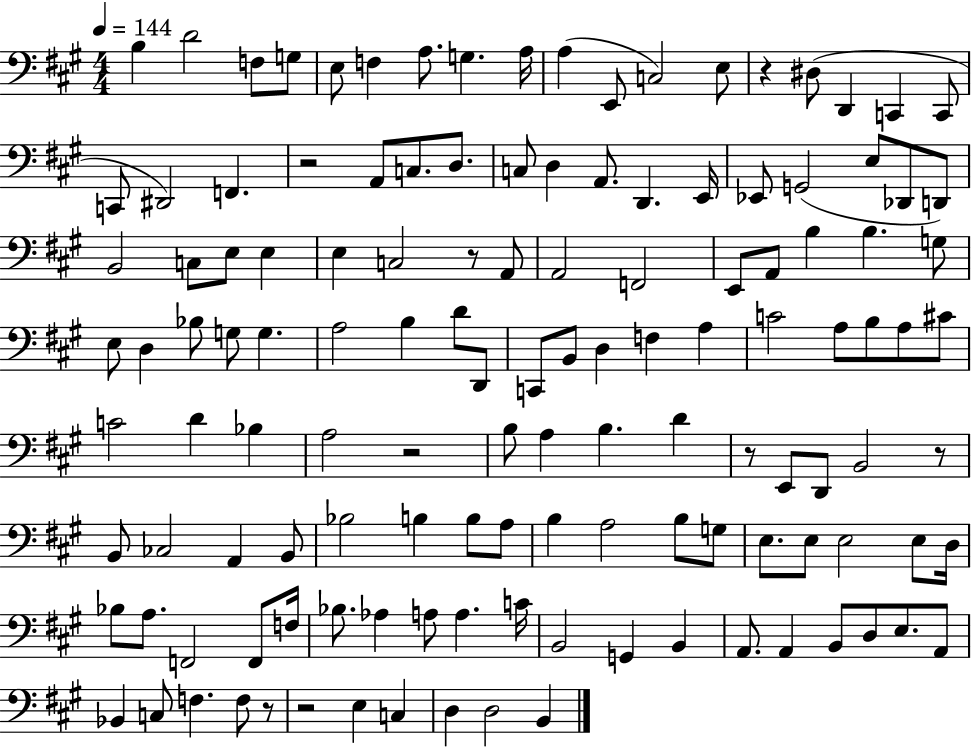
B3/q D4/h F3/e G3/e E3/e F3/q A3/e. G3/q. A3/s A3/q E2/e C3/h E3/e R/q D#3/e D2/q C2/q C2/e C2/e D#2/h F2/q. R/h A2/e C3/e. D3/e. C3/e D3/q A2/e. D2/q. E2/s Eb2/e G2/h E3/e Db2/e D2/e B2/h C3/e E3/e E3/q E3/q C3/h R/e A2/e A2/h F2/h E2/e A2/e B3/q B3/q. G3/e E3/e D3/q Bb3/e G3/e G3/q. A3/h B3/q D4/e D2/e C2/e B2/e D3/q F3/q A3/q C4/h A3/e B3/e A3/e C#4/e C4/h D4/q Bb3/q A3/h R/h B3/e A3/q B3/q. D4/q R/e E2/e D2/e B2/h R/e B2/e Cb3/h A2/q B2/e Bb3/h B3/q B3/e A3/e B3/q A3/h B3/e G3/e E3/e. E3/e E3/h E3/e D3/s Bb3/e A3/e. F2/h F2/e F3/s Bb3/e. Ab3/q A3/e A3/q. C4/s B2/h G2/q B2/q A2/e. A2/q B2/e D3/e E3/e. A2/e Bb2/q C3/e F3/q. F3/e R/e R/h E3/q C3/q D3/q D3/h B2/q